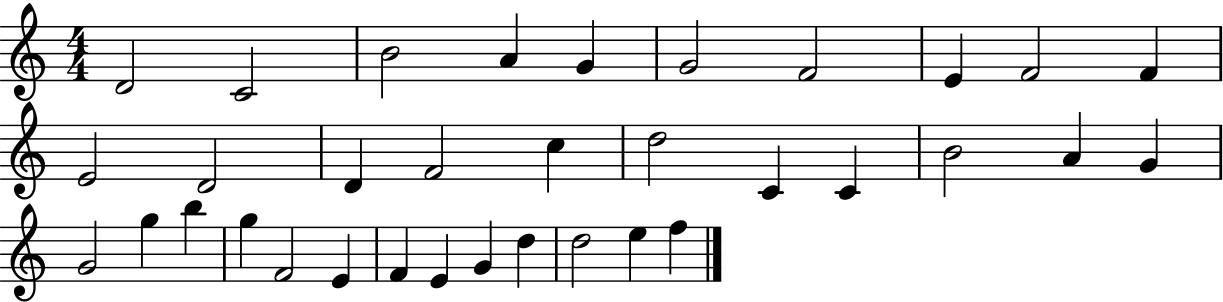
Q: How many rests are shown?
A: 0